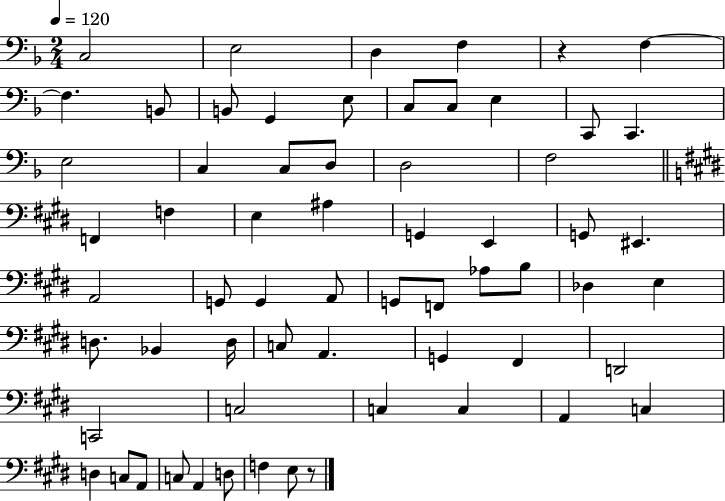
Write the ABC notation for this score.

X:1
T:
M:2/4
L:1/8
Q:1/4=120
K:F clef=bass
C,4 | E,4 | D,2 F,2 | z2 F,2- |
F,3 =B,, | =B,, G,,2 E, | C, C, E,2 | C,, C,,3 |
E,4 | C,2 C, D, | D,4 | F,4 ||
K:E clef=bass
=F,,2 =F,2 | E,2 ^A,2 | =G,,2 E,,2 | =G,, ^E,,3 |
A,,4 | =G,, =G,,2 A,, | =G,, =F,, _A, B, | _D,2 E,2 |
=D,3/2 _B,,2 =D,/2 | =C, A,,3 | =G,,2 F,,2 | =D,,4 |
=C,,4 | =C,4 | =C,2 =C,2 | A,,2 =C,2 |
=D,2 =C, A,, | =C, A,,2 =D, | =F,2 E, z |]